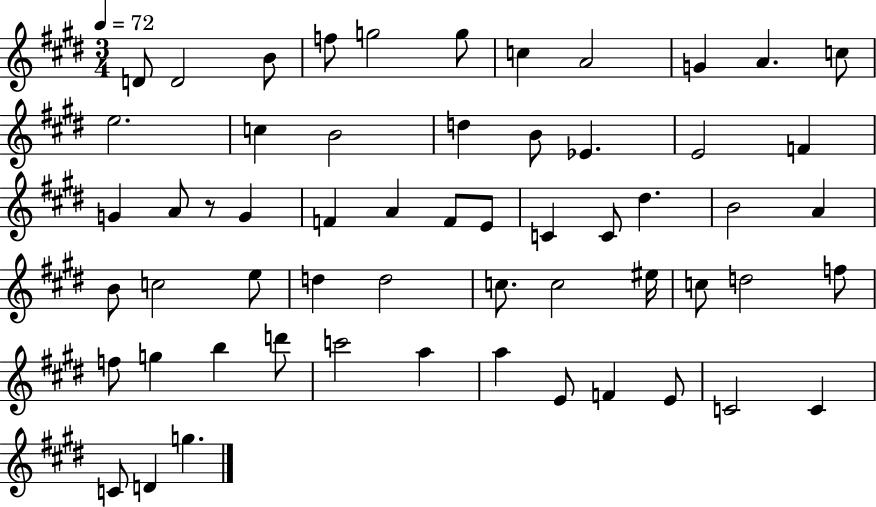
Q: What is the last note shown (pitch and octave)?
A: G5